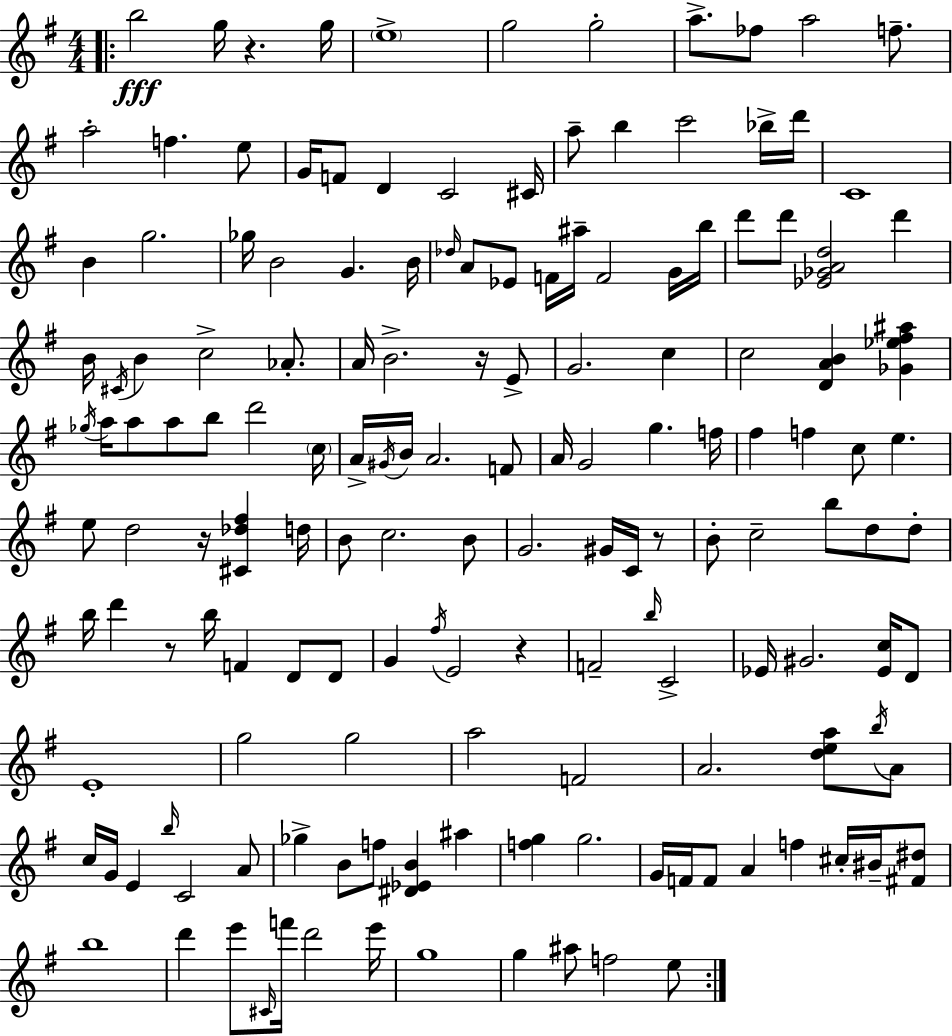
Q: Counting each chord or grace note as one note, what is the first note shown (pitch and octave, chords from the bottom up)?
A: B5